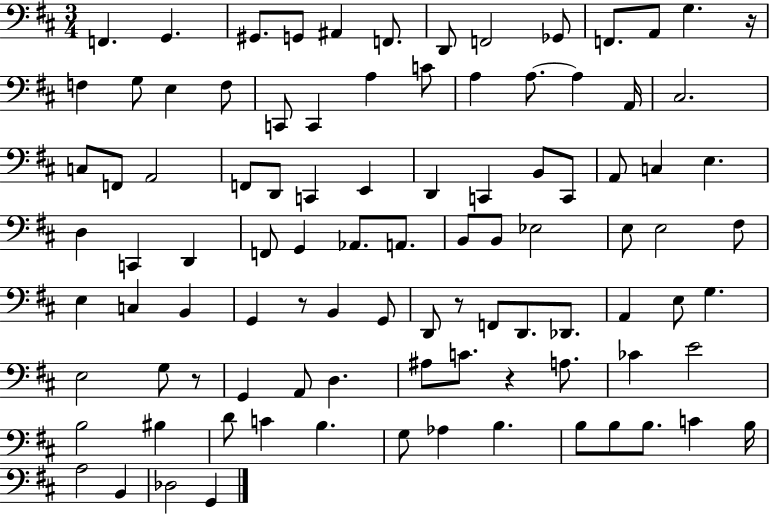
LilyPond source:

{
  \clef bass
  \numericTimeSignature
  \time 3/4
  \key d \major
  f,4. g,4. | gis,8. g,8 ais,4 f,8. | d,8 f,2 ges,8 | f,8. a,8 g4. r16 | \break f4 g8 e4 f8 | c,8 c,4 a4 c'8 | a4 a8.~ a4 a,16 | cis2. | \break c8 f,8 a,2 | f,8 d,8 c,4 e,4 | d,4 c,4 b,8 c,8 | a,8 c4 e4. | \break d4 c,4 d,4 | f,8 g,4 aes,8. a,8. | b,8 b,8 ees2 | e8 e2 fis8 | \break e4 c4 b,4 | g,4 r8 b,4 g,8 | d,8 r8 f,8 d,8. des,8. | a,4 e8 g4. | \break e2 g8 r8 | g,4 a,8 d4. | ais8 c'8. r4 a8. | ces'4 e'2 | \break b2 bis4 | d'8 c'4 b4. | g8 aes4 b4. | b8 b8 b8. c'4 b16 | \break a2 b,4 | des2 g,4 | \bar "|."
}